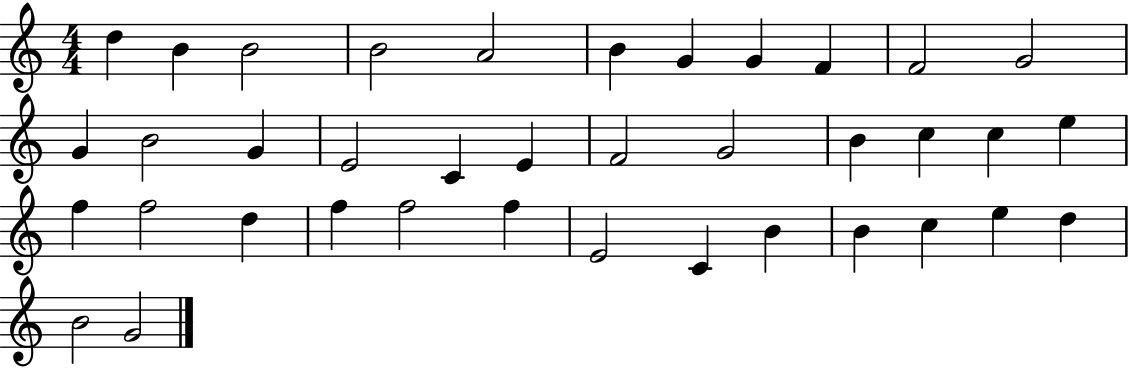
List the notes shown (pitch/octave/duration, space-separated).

D5/q B4/q B4/h B4/h A4/h B4/q G4/q G4/q F4/q F4/h G4/h G4/q B4/h G4/q E4/h C4/q E4/q F4/h G4/h B4/q C5/q C5/q E5/q F5/q F5/h D5/q F5/q F5/h F5/q E4/h C4/q B4/q B4/q C5/q E5/q D5/q B4/h G4/h